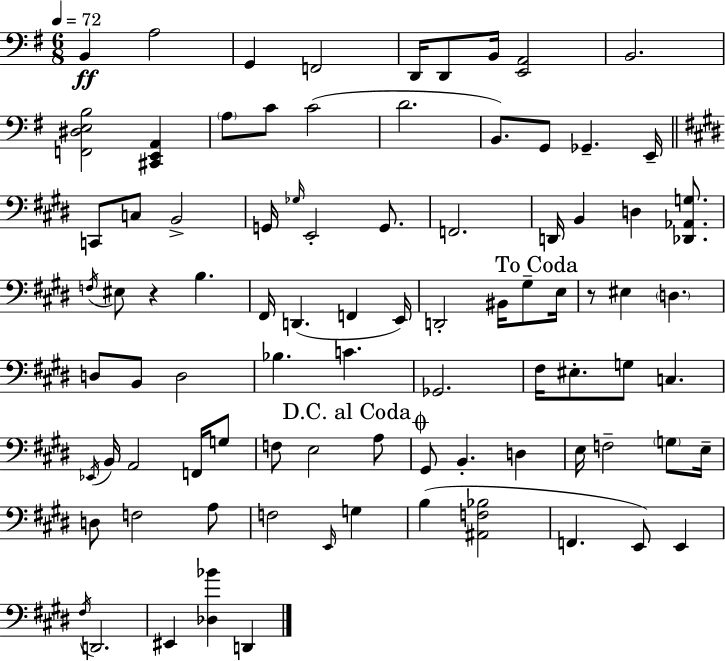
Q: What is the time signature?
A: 6/8